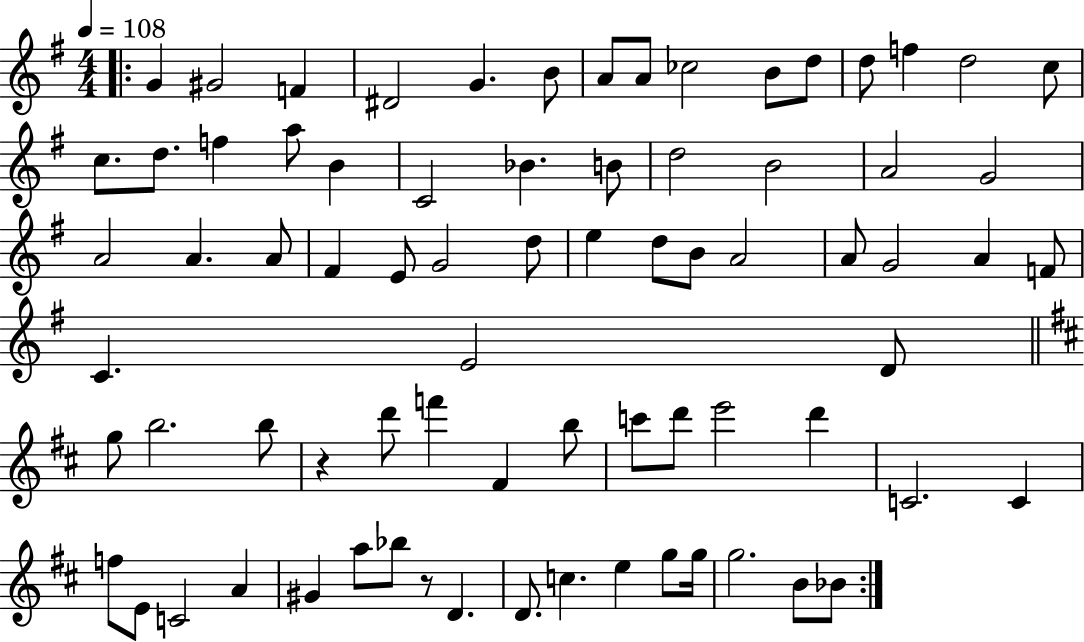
X:1
T:
M:4/4
L:1/8
Q:1/4=108
K:G
|: G2 ^G4 =F2 | ^D4 G3 B | A A _c4 B d | d =f2 d4 c |
c3/2 d3/2 =f2 a B2 | C4 _B3 =B | d4 B4 | A4 G4 |
A4 A3 A | F2 E G4 d | e2 d B A4 | A G4 A2 =F |
C3 E4 D ||
K:Bm
g b6 b | z2 d' =f'2 ^F2 b | =c' d' e'4 d'2 | =C6 =C2 |
=f E =C4 A2 | ^G2 a _b z D3 | D3/2 =c3 e2 g g/2 | g6 B _B :|